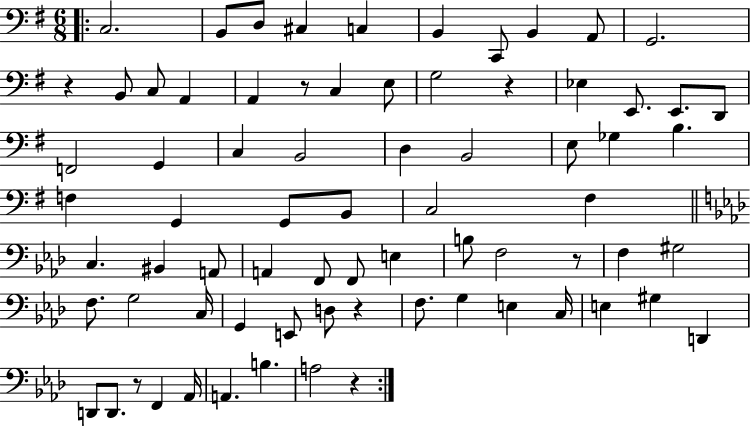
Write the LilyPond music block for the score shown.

{
  \clef bass
  \numericTimeSignature
  \time 6/8
  \key g \major
  \repeat volta 2 { \bar ".|:" c2. | b,8 d8 cis4 c4 | b,4 c,8 b,4 a,8 | g,2. | \break r4 b,8 c8 a,4 | a,4 r8 c4 e8 | g2 r4 | ees4 e,8. e,8. d,8 | \break f,2 g,4 | c4 b,2 | d4 b,2 | e8 ges4 b4. | \break f4 g,4 g,8 b,8 | c2 fis4 | \bar "||" \break \key f \minor c4. bis,4 a,8 | a,4 f,8 f,8 e4 | b8 f2 r8 | f4 gis2 | \break f8. g2 c16 | g,4 e,8 d8 r4 | f8. g4 e4 c16 | e4 gis4 d,4 | \break d,8 d,8. r8 f,4 aes,16 | a,4. b4. | a2 r4 | }
}